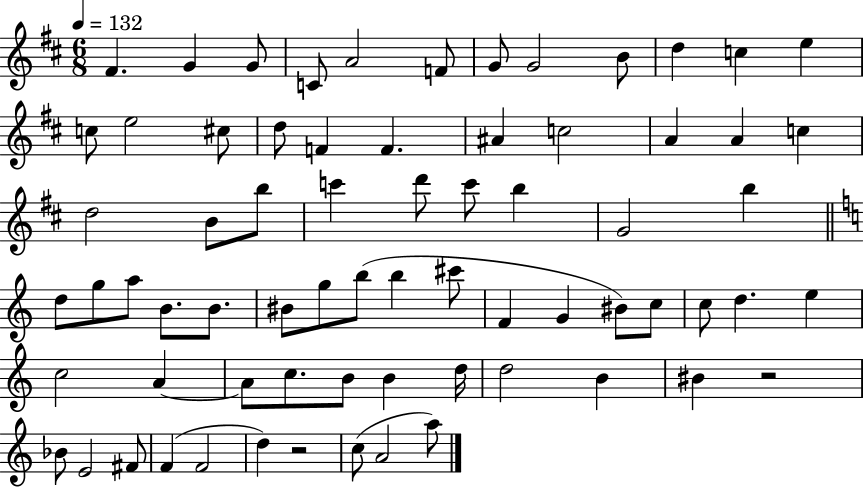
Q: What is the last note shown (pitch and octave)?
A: A5